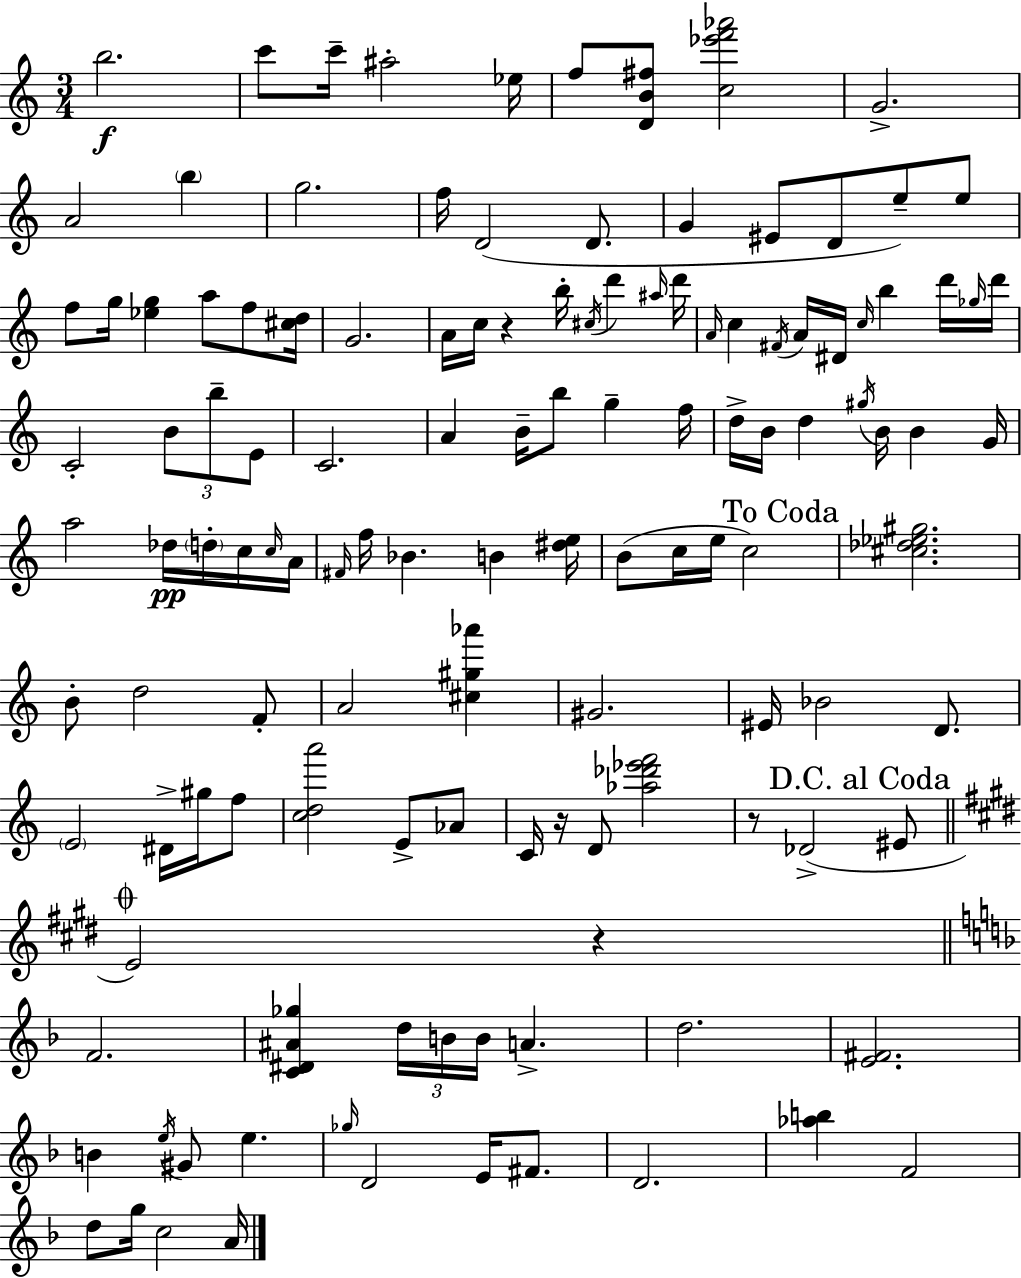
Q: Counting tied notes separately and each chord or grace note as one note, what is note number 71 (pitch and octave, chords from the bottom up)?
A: B4